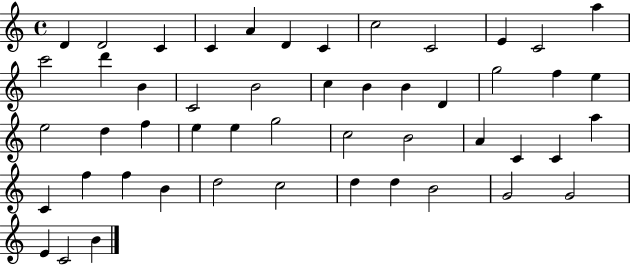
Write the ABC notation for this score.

X:1
T:
M:C
L:1/8
K:C
D2 D4 C2 | C2 A2 D2 C2 | c4 C4 | E2 C4 a2 |
c'4 d'2 B2 | C4 B4 | c2 B2 B2 D2 | g4 f2 e2 |
e4 d2 f2 | e2 e2 g4 | c4 B4 | A2 C2 C2 a2 |
C2 f2 f2 B2 | d4 c4 | d2 d2 B4 | G4 G4 |
E2 C4 B2 |]